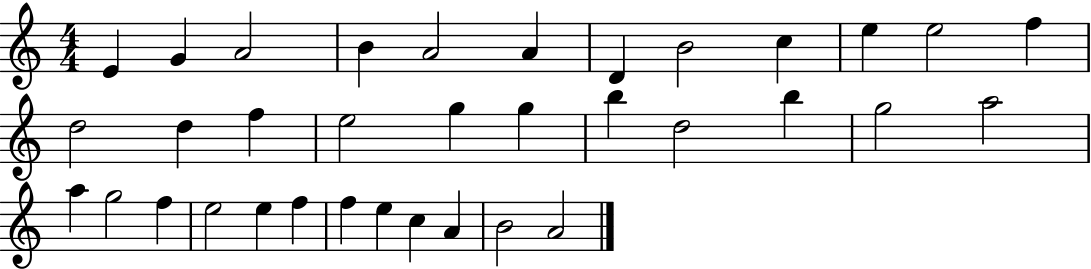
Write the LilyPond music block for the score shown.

{
  \clef treble
  \numericTimeSignature
  \time 4/4
  \key c \major
  e'4 g'4 a'2 | b'4 a'2 a'4 | d'4 b'2 c''4 | e''4 e''2 f''4 | \break d''2 d''4 f''4 | e''2 g''4 g''4 | b''4 d''2 b''4 | g''2 a''2 | \break a''4 g''2 f''4 | e''2 e''4 f''4 | f''4 e''4 c''4 a'4 | b'2 a'2 | \break \bar "|."
}